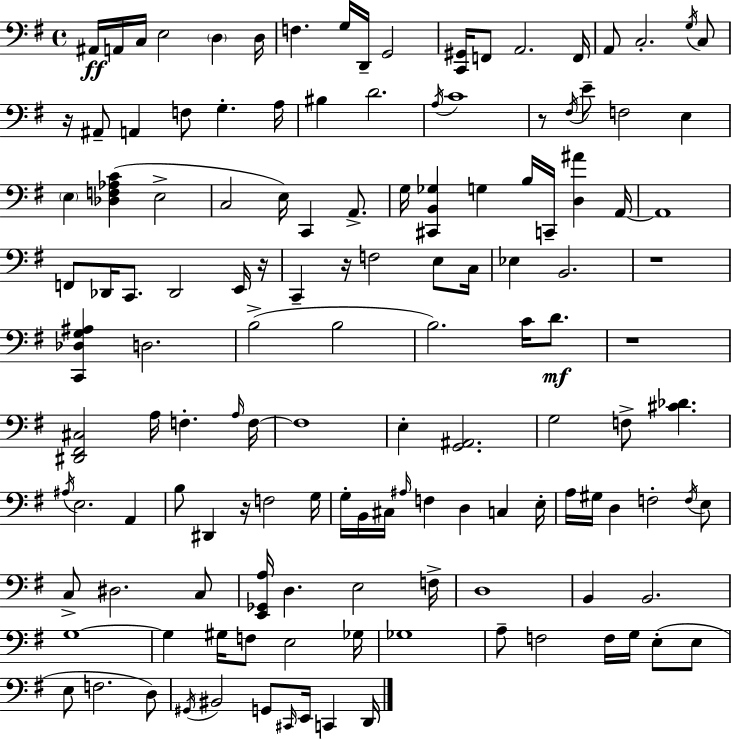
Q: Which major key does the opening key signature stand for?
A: G major